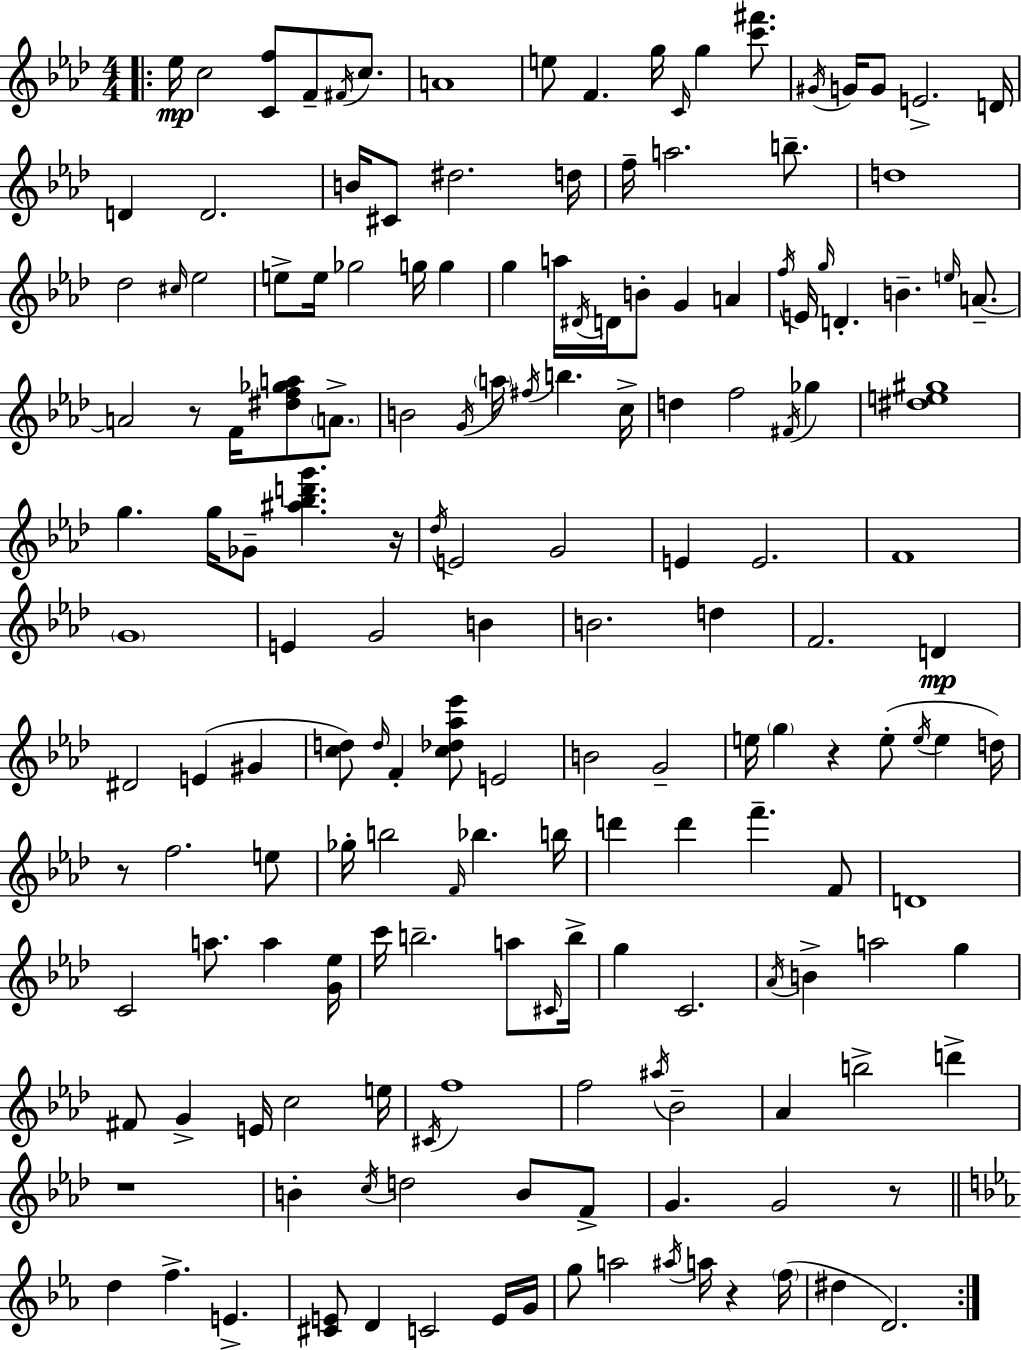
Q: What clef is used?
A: treble